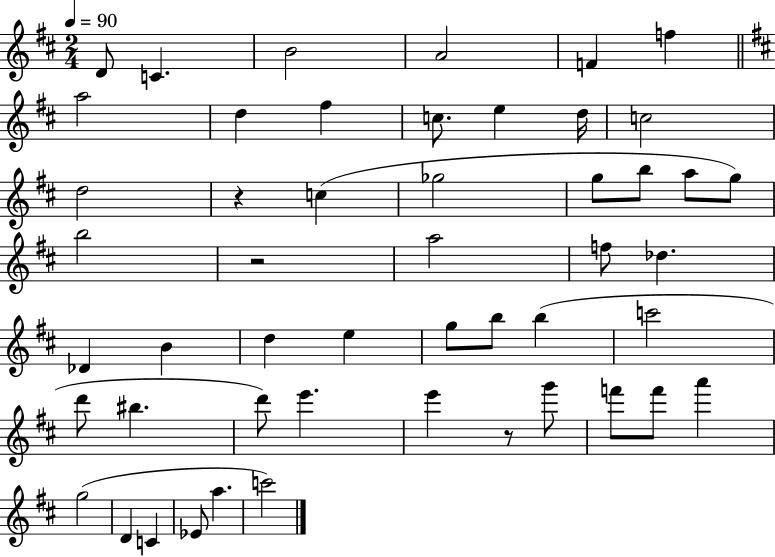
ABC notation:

X:1
T:
M:2/4
L:1/8
Q:1/4=90
K:D
D =C3 | B4 | A4 | =F2 =f2 ||
K:Bm
a4 | d2 f2 | =c3/2 e2 d/2 | =c4 |
d4 | z2 (=c2 | _g4 | g b a g) |
b4 | z4 | a4 | =f _d3 |
_D2 B2 | d2 e2 | g b (b2 | =c'4 |
d' ^b3 | d') e'3 | e'2 z g' | =f' =f' a'2 |
(g4 | D2 =C2 | _E a3 | =c'4) |]